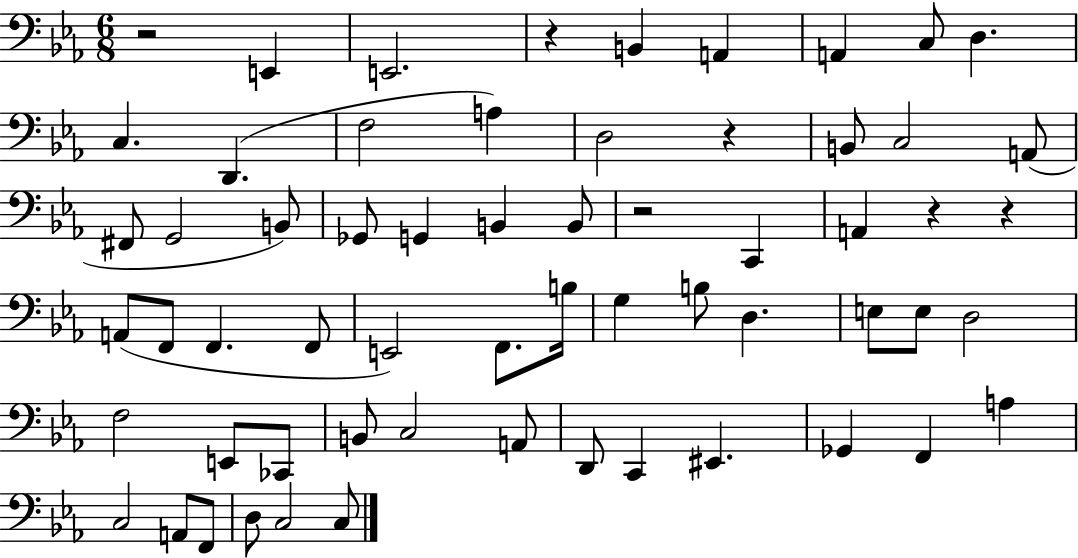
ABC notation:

X:1
T:
M:6/8
L:1/8
K:Eb clef=bass
z4 =E,,2 | =E,,6 | z2 =B,,2 =A,,2 | =A,,2 C, D,3 |
C,3 (D,,3 | F,4 =A,2) | D,4 z2 | =B,, C,4 (=A,, |
^F,, G,,4 =B,,) | _G,, =G,,2 =B,,2 =B,, | z4 C,,2 | =A,,2 z2 z2 |
(=A,, F,, F,,3 F,, | =E,,4) F,,3/2 =B,/2 | G,2 =B, D,3 | =E, =E, D,4 |
F,4 =E,, _C,, | =B,, C,4 =A,, | D,, C,,2 ^E,,3 | _G,,2 F,,2 =A,2 |
C,4 =A,, F,, | D, C,4 C, |]